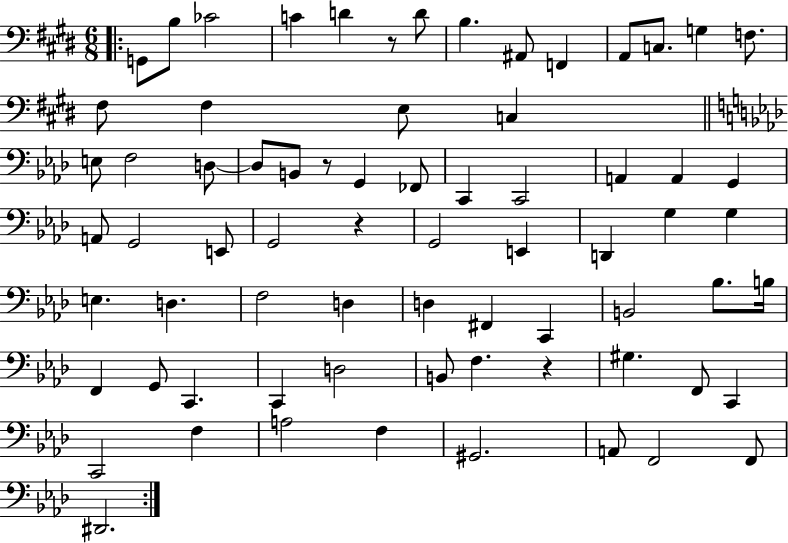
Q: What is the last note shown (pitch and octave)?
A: D#2